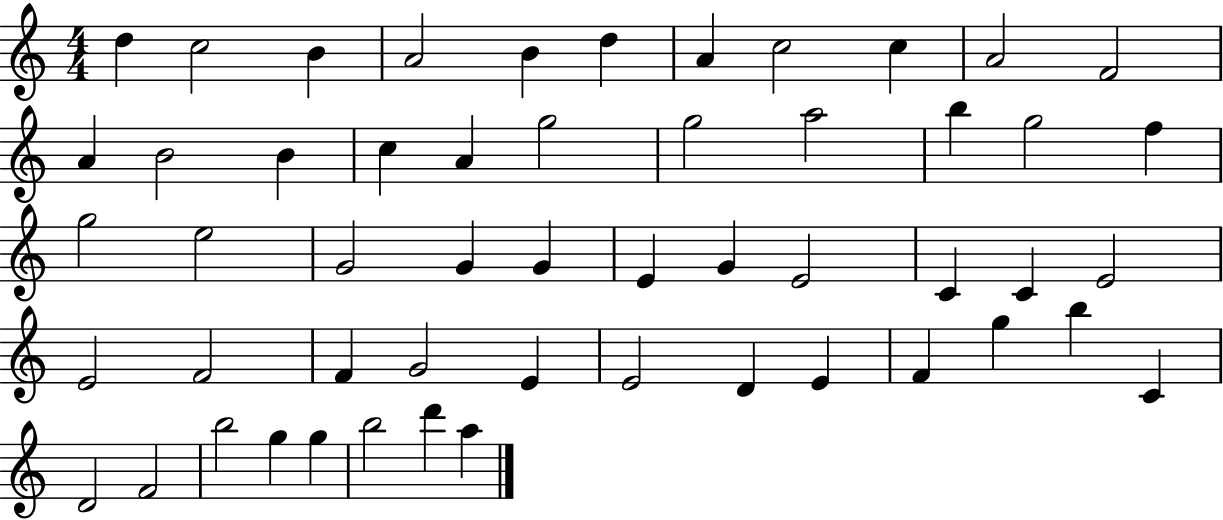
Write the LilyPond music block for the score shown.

{
  \clef treble
  \numericTimeSignature
  \time 4/4
  \key c \major
  d''4 c''2 b'4 | a'2 b'4 d''4 | a'4 c''2 c''4 | a'2 f'2 | \break a'4 b'2 b'4 | c''4 a'4 g''2 | g''2 a''2 | b''4 g''2 f''4 | \break g''2 e''2 | g'2 g'4 g'4 | e'4 g'4 e'2 | c'4 c'4 e'2 | \break e'2 f'2 | f'4 g'2 e'4 | e'2 d'4 e'4 | f'4 g''4 b''4 c'4 | \break d'2 f'2 | b''2 g''4 g''4 | b''2 d'''4 a''4 | \bar "|."
}